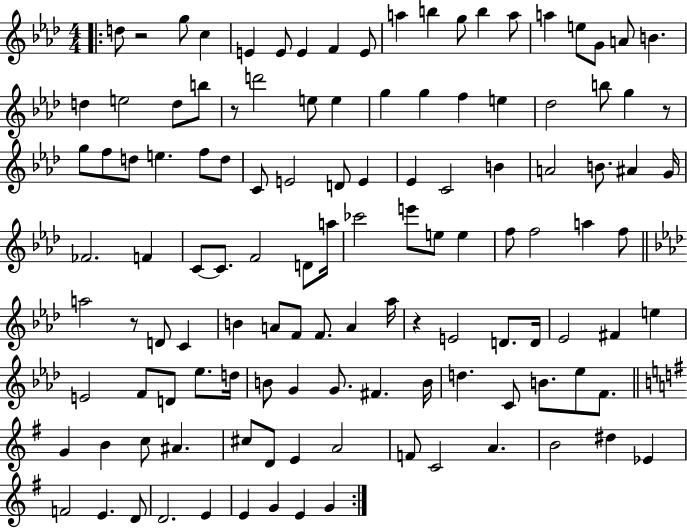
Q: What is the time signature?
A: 4/4